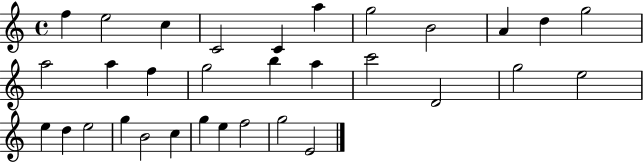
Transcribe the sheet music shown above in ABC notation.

X:1
T:
M:C
L:1/8
K:C
f2 e4 c2 | C4 C2 a2 | g4 B4 | A2 d2 g4 |
a4 a2 f2 | g4 b2 a2 | c'4 D4 | g4 e4 |
e2 d2 e4 | g2 B4 c2 | g2 e2 f4 | g4 E4 |]